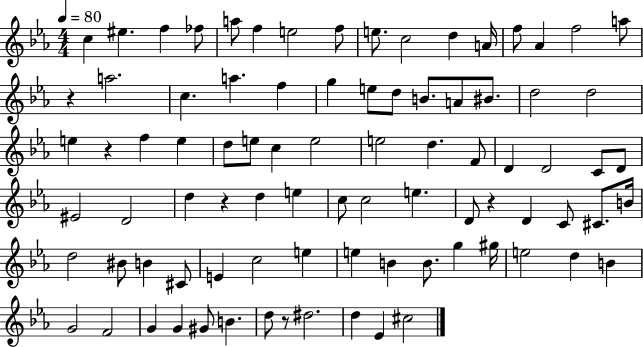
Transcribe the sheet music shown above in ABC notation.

X:1
T:
M:4/4
L:1/8
Q:1/4=80
K:Eb
c2 ^e3 f2 _f | =a f2 =e4 f | =e3/2 c4 d2 =A/2 | f A2 f4 =a |
z2 =a6 | c3 =a3 f2 | g2 =e d =B3/2 =A ^B3/2 | d4 d4 |
=e2 z2 f2 =e2 | d =e c2 =e4 | =e4 d3 F | D2 D4 C D |
^E4 D4 | d2 z2 d2 =e2 | c c4 =e3 | D z2 D2 C ^C3/2 =B/2 |
d4 ^B =B2 ^C | =E2 c4 =e2 | =e2 =B2 =B3/2 g2 ^g/2 | =e4 d2 =B2 |
G4 F4 | G2 G2 ^G =B3 | d z ^d6 | d2 E2 ^c4 |]